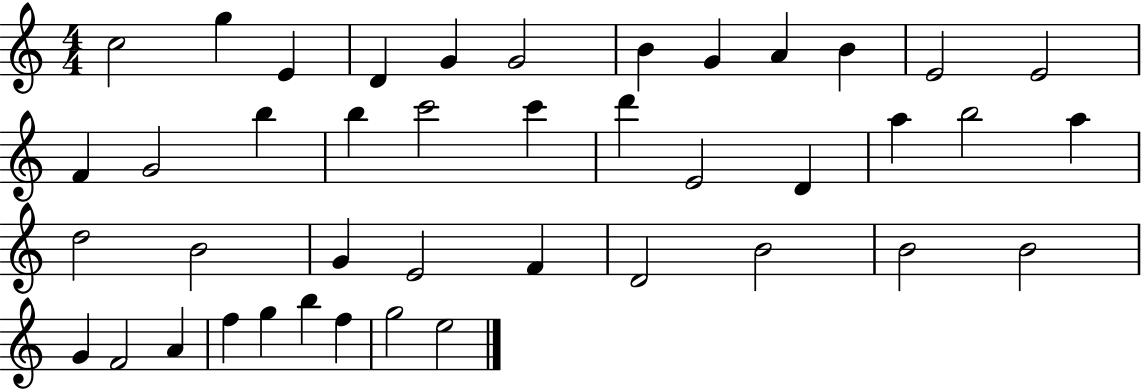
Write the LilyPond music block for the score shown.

{
  \clef treble
  \numericTimeSignature
  \time 4/4
  \key c \major
  c''2 g''4 e'4 | d'4 g'4 g'2 | b'4 g'4 a'4 b'4 | e'2 e'2 | \break f'4 g'2 b''4 | b''4 c'''2 c'''4 | d'''4 e'2 d'4 | a''4 b''2 a''4 | \break d''2 b'2 | g'4 e'2 f'4 | d'2 b'2 | b'2 b'2 | \break g'4 f'2 a'4 | f''4 g''4 b''4 f''4 | g''2 e''2 | \bar "|."
}